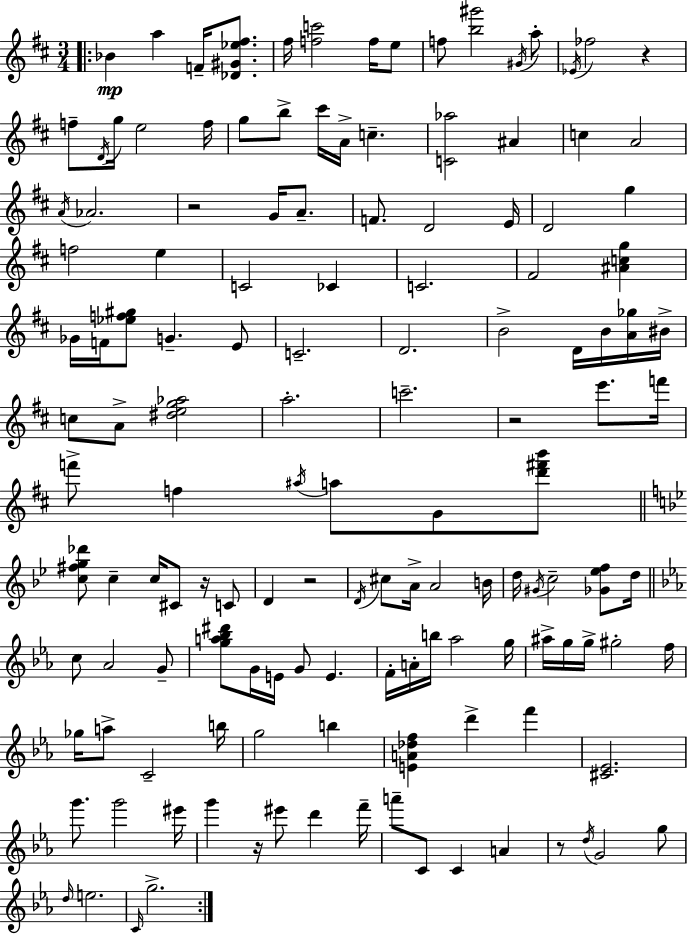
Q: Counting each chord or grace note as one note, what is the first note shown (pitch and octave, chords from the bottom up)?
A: Bb4